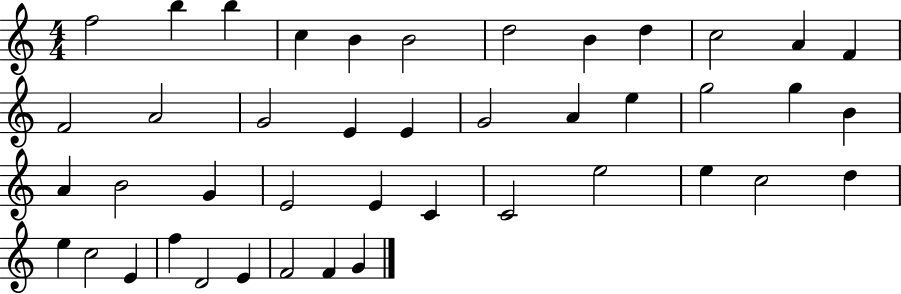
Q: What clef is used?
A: treble